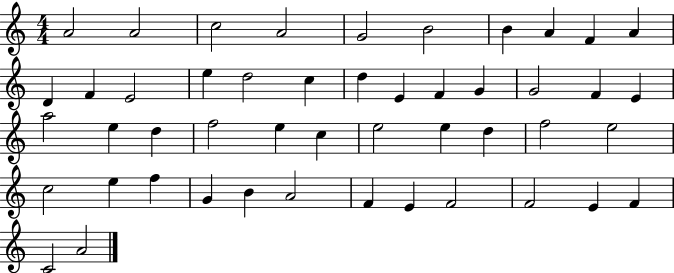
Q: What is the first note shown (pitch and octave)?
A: A4